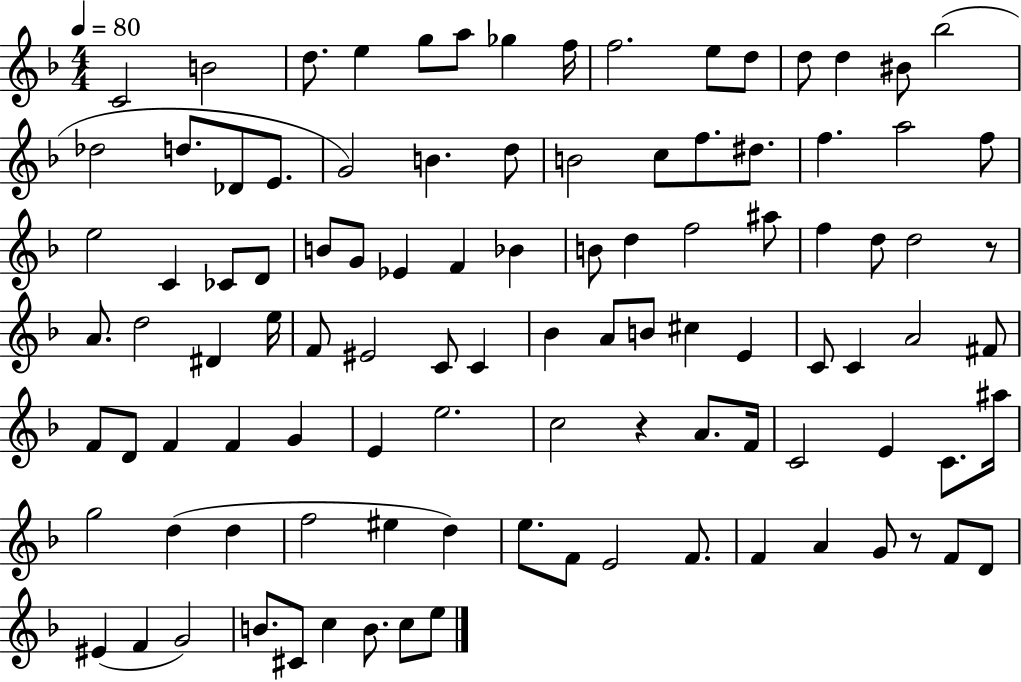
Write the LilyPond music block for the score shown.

{
  \clef treble
  \numericTimeSignature
  \time 4/4
  \key f \major
  \tempo 4 = 80
  c'2 b'2 | d''8. e''4 g''8 a''8 ges''4 f''16 | f''2. e''8 d''8 | d''8 d''4 bis'8 bes''2( | \break des''2 d''8. des'8 e'8. | g'2) b'4. d''8 | b'2 c''8 f''8. dis''8. | f''4. a''2 f''8 | \break e''2 c'4 ces'8 d'8 | b'8 g'8 ees'4 f'4 bes'4 | b'8 d''4 f''2 ais''8 | f''4 d''8 d''2 r8 | \break a'8. d''2 dis'4 e''16 | f'8 eis'2 c'8 c'4 | bes'4 a'8 b'8 cis''4 e'4 | c'8 c'4 a'2 fis'8 | \break f'8 d'8 f'4 f'4 g'4 | e'4 e''2. | c''2 r4 a'8. f'16 | c'2 e'4 c'8. ais''16 | \break g''2 d''4( d''4 | f''2 eis''4 d''4) | e''8. f'8 e'2 f'8. | f'4 a'4 g'8 r8 f'8 d'8 | \break eis'4( f'4 g'2) | b'8. cis'8 c''4 b'8. c''8 e''8 | \bar "|."
}